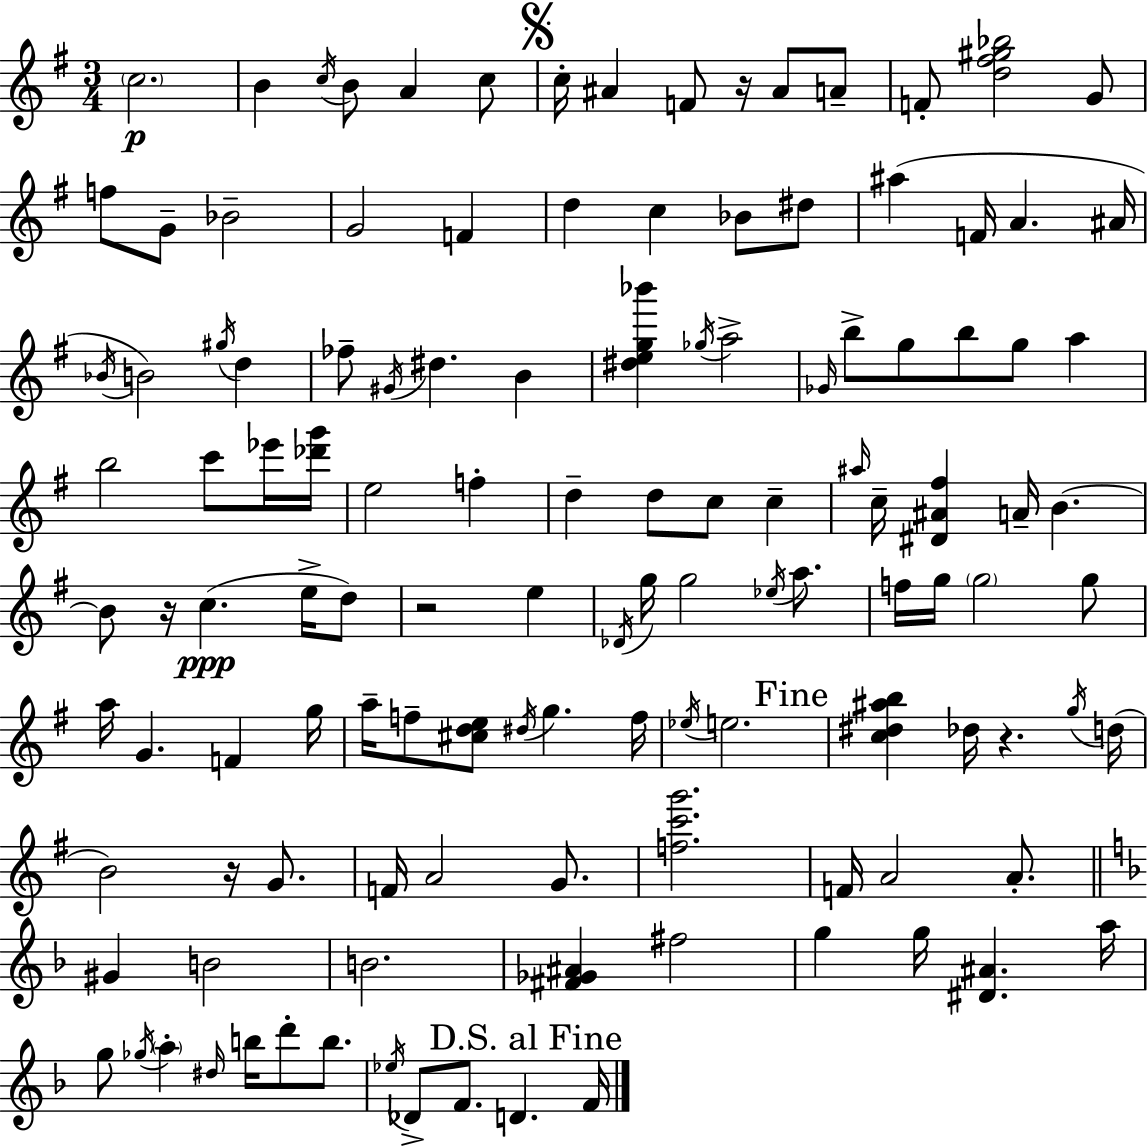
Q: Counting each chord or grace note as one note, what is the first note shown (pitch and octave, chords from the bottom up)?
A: C5